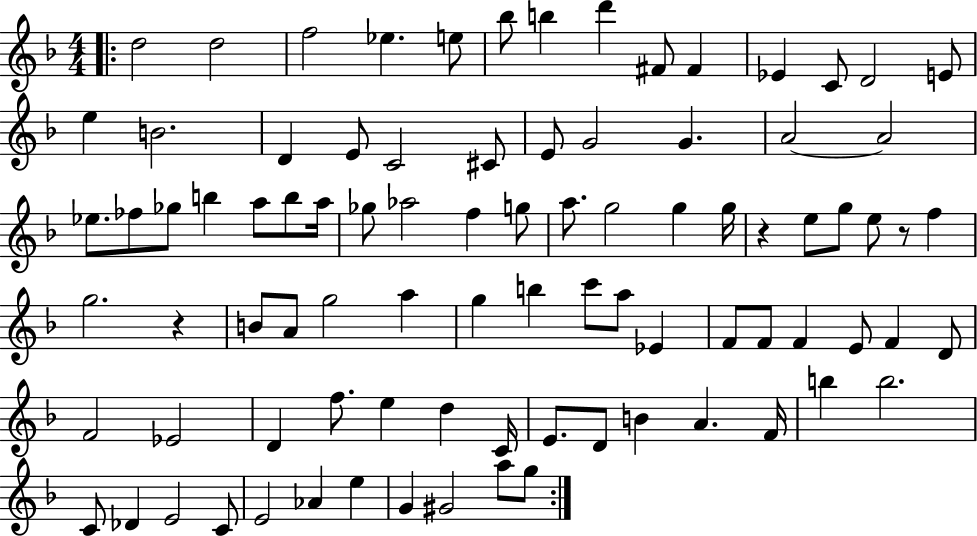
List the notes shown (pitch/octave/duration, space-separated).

D5/h D5/h F5/h Eb5/q. E5/e Bb5/e B5/q D6/q F#4/e F#4/q Eb4/q C4/e D4/h E4/e E5/q B4/h. D4/q E4/e C4/h C#4/e E4/e G4/h G4/q. A4/h A4/h Eb5/e. Fb5/e Gb5/e B5/q A5/e B5/e A5/s Gb5/e Ab5/h F5/q G5/e A5/e. G5/h G5/q G5/s R/q E5/e G5/e E5/e R/e F5/q G5/h. R/q B4/e A4/e G5/h A5/q G5/q B5/q C6/e A5/e Eb4/q F4/e F4/e F4/q E4/e F4/q D4/e F4/h Eb4/h D4/q F5/e. E5/q D5/q C4/s E4/e. D4/e B4/q A4/q. F4/s B5/q B5/h. C4/e Db4/q E4/h C4/e E4/h Ab4/q E5/q G4/q G#4/h A5/e G5/e